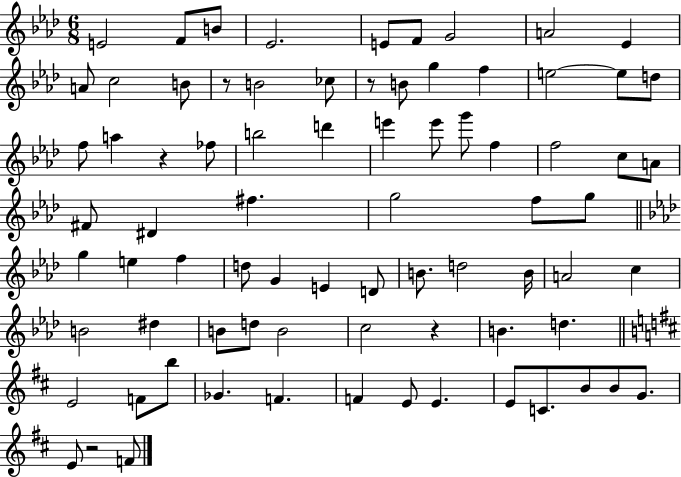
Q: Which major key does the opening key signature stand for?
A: Ab major